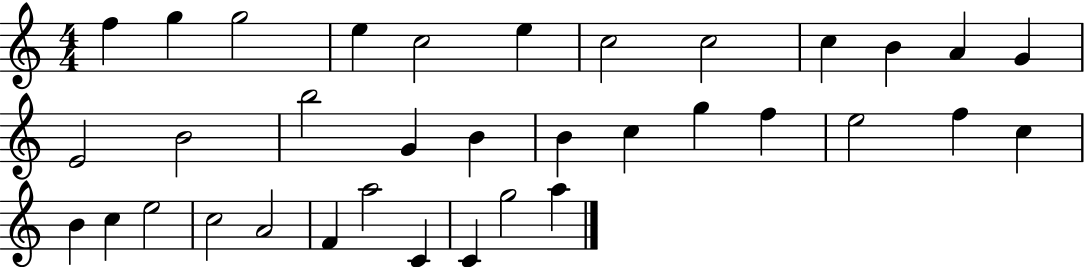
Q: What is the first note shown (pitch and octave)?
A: F5